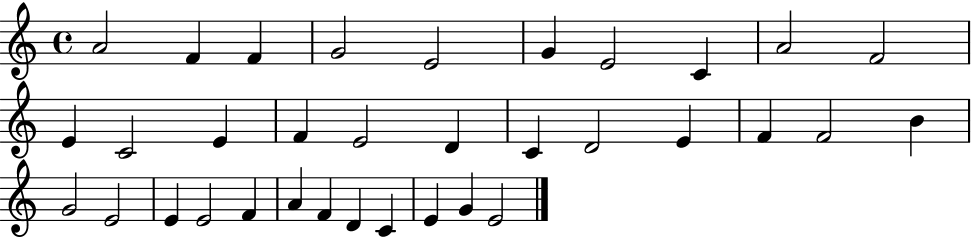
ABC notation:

X:1
T:
M:C
L:1/8
K:C
A4 F2 F2 | G4 E4 | G2 E4 C2 | A4 F4 |
E2 C4 E2 | F2 E4 D2 | C2 D4 E2 | F2 F4 B2 |
G4 E4 | E2 E4 F2 | A2 F2 D2 C2 | E2 G2 E4 |]